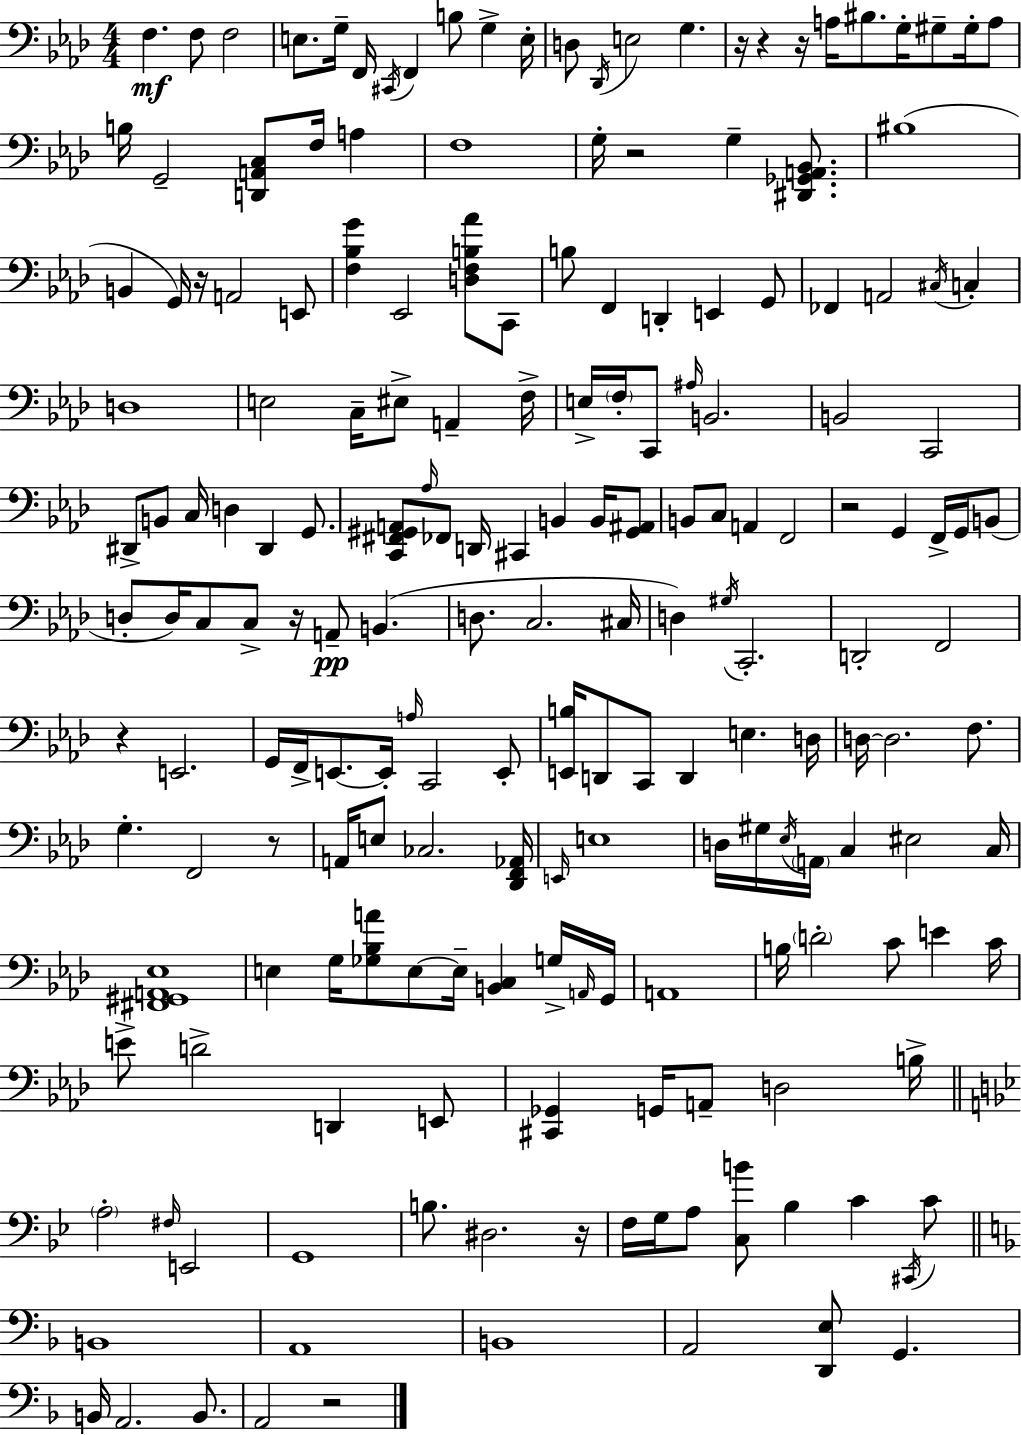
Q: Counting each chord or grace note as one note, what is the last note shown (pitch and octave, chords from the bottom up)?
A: A2